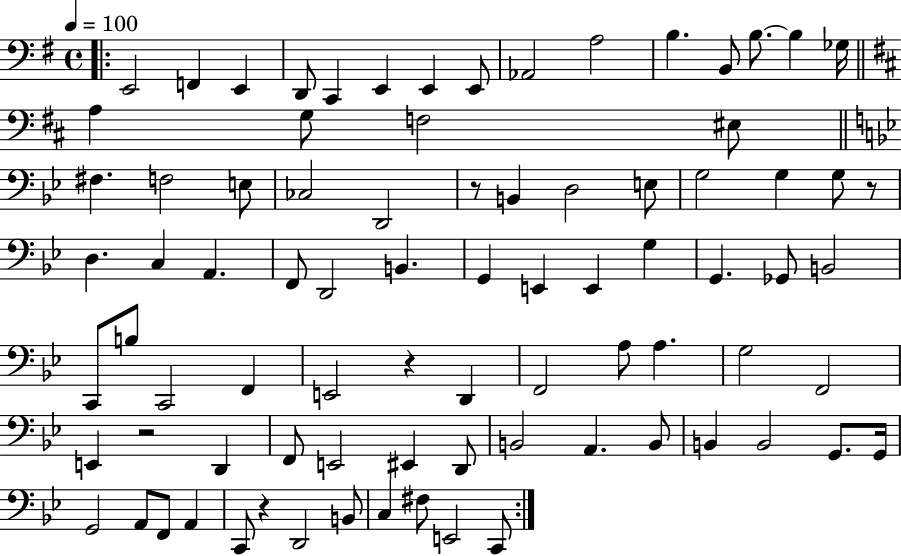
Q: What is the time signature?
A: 4/4